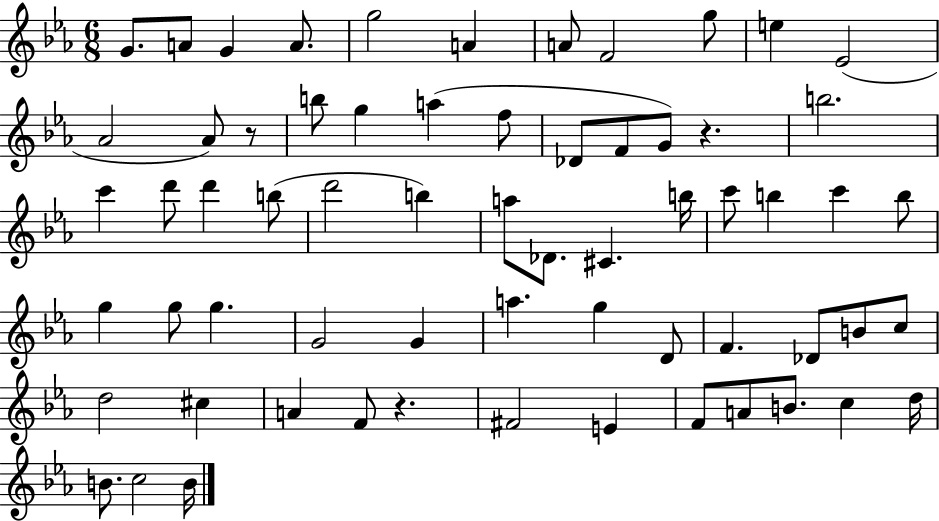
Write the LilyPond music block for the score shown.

{
  \clef treble
  \numericTimeSignature
  \time 6/8
  \key ees \major
  g'8. a'8 g'4 a'8. | g''2 a'4 | a'8 f'2 g''8 | e''4 ees'2( | \break aes'2 aes'8) r8 | b''8 g''4 a''4( f''8 | des'8 f'8 g'8) r4. | b''2. | \break c'''4 d'''8 d'''4 b''8( | d'''2 b''4) | a''8 des'8. cis'4. b''16 | c'''8 b''4 c'''4 b''8 | \break g''4 g''8 g''4. | g'2 g'4 | a''4. g''4 d'8 | f'4. des'8 b'8 c''8 | \break d''2 cis''4 | a'4 f'8 r4. | fis'2 e'4 | f'8 a'8 b'8. c''4 d''16 | \break b'8. c''2 b'16 | \bar "|."
}